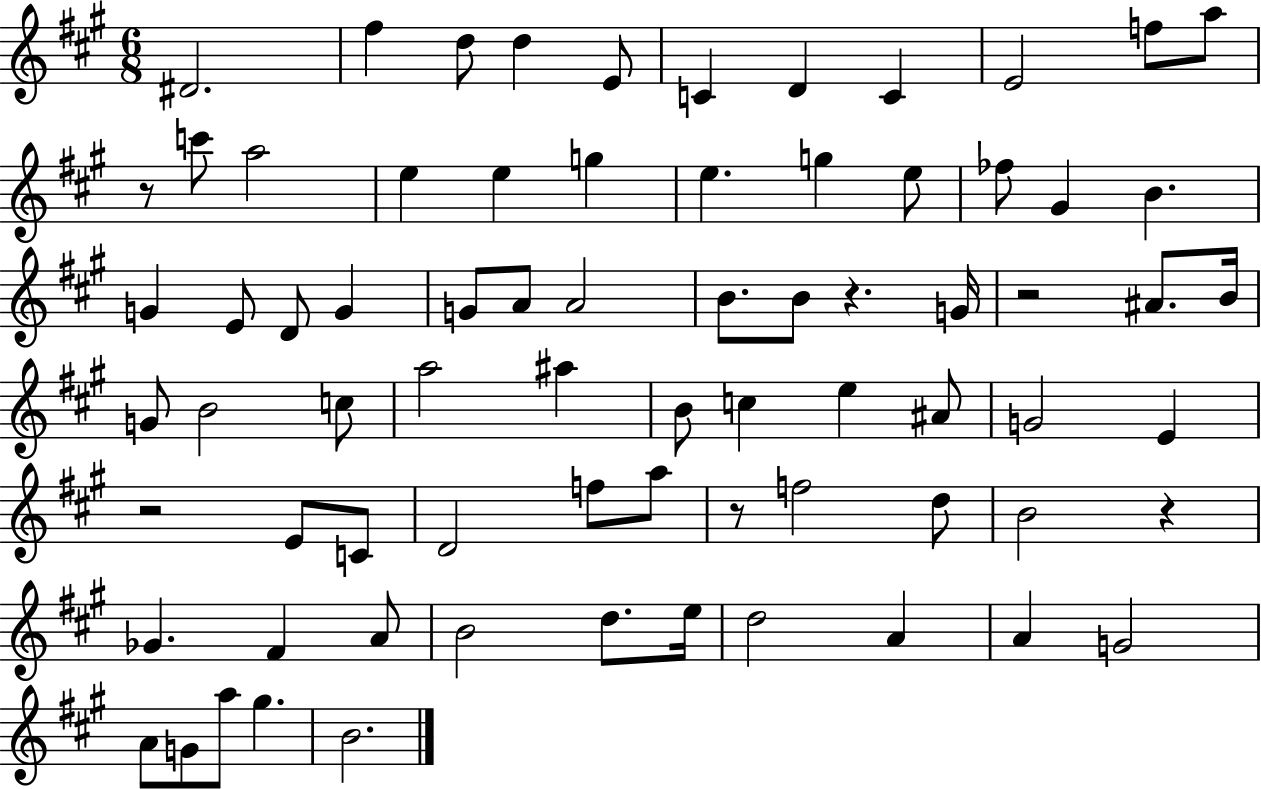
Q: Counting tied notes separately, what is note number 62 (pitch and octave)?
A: A4